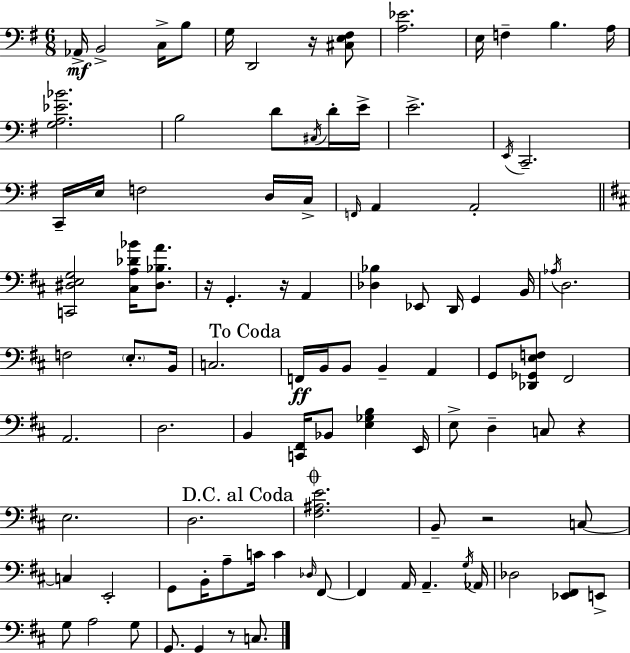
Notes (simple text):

Ab2/s B2/h C3/s B3/e G3/s D2/h R/s [C#3,E3,F#3]/e [A3,Eb4]/h. E3/s F3/q B3/q. A3/s [G3,A3,Eb4,Bb4]/h. B3/h D4/e {C#3/s} D4/s E4/s E4/h. {E2/s} C2/h. C2/s E3/s F3/h D3/s C3/s {F2/s} A2/q A2/h [C2,D#3,E3,G3]/h [C#3,A3,Db4,Bb4]/s [D#3,Bb3,A4]/e. R/s G2/q. R/s A2/q [Db3,Bb3]/q Eb2/e D2/s G2/q B2/s {Ab3/s} D3/h. F3/h E3/e. B2/s C3/h. F2/s B2/s B2/e B2/q A2/q G2/e [Db2,Gb2,E3,F3]/e F#2/h A2/h. D3/h. B2/q [C2,F#2]/s Bb2/e [E3,Gb3,B3]/q E2/s E3/e D3/q C3/e R/q E3/h. D3/h. [F#3,A#3,E4]/h. B2/e R/h C3/e C3/q E2/h G2/e B2/s A3/e C4/s C4/q {Db3/s} F#2/e F#2/q A2/s A2/q. {G3/s} Ab2/s Db3/h [Eb2,F#2]/e E2/e G3/e A3/h G3/e G2/e. G2/q R/e C3/e.